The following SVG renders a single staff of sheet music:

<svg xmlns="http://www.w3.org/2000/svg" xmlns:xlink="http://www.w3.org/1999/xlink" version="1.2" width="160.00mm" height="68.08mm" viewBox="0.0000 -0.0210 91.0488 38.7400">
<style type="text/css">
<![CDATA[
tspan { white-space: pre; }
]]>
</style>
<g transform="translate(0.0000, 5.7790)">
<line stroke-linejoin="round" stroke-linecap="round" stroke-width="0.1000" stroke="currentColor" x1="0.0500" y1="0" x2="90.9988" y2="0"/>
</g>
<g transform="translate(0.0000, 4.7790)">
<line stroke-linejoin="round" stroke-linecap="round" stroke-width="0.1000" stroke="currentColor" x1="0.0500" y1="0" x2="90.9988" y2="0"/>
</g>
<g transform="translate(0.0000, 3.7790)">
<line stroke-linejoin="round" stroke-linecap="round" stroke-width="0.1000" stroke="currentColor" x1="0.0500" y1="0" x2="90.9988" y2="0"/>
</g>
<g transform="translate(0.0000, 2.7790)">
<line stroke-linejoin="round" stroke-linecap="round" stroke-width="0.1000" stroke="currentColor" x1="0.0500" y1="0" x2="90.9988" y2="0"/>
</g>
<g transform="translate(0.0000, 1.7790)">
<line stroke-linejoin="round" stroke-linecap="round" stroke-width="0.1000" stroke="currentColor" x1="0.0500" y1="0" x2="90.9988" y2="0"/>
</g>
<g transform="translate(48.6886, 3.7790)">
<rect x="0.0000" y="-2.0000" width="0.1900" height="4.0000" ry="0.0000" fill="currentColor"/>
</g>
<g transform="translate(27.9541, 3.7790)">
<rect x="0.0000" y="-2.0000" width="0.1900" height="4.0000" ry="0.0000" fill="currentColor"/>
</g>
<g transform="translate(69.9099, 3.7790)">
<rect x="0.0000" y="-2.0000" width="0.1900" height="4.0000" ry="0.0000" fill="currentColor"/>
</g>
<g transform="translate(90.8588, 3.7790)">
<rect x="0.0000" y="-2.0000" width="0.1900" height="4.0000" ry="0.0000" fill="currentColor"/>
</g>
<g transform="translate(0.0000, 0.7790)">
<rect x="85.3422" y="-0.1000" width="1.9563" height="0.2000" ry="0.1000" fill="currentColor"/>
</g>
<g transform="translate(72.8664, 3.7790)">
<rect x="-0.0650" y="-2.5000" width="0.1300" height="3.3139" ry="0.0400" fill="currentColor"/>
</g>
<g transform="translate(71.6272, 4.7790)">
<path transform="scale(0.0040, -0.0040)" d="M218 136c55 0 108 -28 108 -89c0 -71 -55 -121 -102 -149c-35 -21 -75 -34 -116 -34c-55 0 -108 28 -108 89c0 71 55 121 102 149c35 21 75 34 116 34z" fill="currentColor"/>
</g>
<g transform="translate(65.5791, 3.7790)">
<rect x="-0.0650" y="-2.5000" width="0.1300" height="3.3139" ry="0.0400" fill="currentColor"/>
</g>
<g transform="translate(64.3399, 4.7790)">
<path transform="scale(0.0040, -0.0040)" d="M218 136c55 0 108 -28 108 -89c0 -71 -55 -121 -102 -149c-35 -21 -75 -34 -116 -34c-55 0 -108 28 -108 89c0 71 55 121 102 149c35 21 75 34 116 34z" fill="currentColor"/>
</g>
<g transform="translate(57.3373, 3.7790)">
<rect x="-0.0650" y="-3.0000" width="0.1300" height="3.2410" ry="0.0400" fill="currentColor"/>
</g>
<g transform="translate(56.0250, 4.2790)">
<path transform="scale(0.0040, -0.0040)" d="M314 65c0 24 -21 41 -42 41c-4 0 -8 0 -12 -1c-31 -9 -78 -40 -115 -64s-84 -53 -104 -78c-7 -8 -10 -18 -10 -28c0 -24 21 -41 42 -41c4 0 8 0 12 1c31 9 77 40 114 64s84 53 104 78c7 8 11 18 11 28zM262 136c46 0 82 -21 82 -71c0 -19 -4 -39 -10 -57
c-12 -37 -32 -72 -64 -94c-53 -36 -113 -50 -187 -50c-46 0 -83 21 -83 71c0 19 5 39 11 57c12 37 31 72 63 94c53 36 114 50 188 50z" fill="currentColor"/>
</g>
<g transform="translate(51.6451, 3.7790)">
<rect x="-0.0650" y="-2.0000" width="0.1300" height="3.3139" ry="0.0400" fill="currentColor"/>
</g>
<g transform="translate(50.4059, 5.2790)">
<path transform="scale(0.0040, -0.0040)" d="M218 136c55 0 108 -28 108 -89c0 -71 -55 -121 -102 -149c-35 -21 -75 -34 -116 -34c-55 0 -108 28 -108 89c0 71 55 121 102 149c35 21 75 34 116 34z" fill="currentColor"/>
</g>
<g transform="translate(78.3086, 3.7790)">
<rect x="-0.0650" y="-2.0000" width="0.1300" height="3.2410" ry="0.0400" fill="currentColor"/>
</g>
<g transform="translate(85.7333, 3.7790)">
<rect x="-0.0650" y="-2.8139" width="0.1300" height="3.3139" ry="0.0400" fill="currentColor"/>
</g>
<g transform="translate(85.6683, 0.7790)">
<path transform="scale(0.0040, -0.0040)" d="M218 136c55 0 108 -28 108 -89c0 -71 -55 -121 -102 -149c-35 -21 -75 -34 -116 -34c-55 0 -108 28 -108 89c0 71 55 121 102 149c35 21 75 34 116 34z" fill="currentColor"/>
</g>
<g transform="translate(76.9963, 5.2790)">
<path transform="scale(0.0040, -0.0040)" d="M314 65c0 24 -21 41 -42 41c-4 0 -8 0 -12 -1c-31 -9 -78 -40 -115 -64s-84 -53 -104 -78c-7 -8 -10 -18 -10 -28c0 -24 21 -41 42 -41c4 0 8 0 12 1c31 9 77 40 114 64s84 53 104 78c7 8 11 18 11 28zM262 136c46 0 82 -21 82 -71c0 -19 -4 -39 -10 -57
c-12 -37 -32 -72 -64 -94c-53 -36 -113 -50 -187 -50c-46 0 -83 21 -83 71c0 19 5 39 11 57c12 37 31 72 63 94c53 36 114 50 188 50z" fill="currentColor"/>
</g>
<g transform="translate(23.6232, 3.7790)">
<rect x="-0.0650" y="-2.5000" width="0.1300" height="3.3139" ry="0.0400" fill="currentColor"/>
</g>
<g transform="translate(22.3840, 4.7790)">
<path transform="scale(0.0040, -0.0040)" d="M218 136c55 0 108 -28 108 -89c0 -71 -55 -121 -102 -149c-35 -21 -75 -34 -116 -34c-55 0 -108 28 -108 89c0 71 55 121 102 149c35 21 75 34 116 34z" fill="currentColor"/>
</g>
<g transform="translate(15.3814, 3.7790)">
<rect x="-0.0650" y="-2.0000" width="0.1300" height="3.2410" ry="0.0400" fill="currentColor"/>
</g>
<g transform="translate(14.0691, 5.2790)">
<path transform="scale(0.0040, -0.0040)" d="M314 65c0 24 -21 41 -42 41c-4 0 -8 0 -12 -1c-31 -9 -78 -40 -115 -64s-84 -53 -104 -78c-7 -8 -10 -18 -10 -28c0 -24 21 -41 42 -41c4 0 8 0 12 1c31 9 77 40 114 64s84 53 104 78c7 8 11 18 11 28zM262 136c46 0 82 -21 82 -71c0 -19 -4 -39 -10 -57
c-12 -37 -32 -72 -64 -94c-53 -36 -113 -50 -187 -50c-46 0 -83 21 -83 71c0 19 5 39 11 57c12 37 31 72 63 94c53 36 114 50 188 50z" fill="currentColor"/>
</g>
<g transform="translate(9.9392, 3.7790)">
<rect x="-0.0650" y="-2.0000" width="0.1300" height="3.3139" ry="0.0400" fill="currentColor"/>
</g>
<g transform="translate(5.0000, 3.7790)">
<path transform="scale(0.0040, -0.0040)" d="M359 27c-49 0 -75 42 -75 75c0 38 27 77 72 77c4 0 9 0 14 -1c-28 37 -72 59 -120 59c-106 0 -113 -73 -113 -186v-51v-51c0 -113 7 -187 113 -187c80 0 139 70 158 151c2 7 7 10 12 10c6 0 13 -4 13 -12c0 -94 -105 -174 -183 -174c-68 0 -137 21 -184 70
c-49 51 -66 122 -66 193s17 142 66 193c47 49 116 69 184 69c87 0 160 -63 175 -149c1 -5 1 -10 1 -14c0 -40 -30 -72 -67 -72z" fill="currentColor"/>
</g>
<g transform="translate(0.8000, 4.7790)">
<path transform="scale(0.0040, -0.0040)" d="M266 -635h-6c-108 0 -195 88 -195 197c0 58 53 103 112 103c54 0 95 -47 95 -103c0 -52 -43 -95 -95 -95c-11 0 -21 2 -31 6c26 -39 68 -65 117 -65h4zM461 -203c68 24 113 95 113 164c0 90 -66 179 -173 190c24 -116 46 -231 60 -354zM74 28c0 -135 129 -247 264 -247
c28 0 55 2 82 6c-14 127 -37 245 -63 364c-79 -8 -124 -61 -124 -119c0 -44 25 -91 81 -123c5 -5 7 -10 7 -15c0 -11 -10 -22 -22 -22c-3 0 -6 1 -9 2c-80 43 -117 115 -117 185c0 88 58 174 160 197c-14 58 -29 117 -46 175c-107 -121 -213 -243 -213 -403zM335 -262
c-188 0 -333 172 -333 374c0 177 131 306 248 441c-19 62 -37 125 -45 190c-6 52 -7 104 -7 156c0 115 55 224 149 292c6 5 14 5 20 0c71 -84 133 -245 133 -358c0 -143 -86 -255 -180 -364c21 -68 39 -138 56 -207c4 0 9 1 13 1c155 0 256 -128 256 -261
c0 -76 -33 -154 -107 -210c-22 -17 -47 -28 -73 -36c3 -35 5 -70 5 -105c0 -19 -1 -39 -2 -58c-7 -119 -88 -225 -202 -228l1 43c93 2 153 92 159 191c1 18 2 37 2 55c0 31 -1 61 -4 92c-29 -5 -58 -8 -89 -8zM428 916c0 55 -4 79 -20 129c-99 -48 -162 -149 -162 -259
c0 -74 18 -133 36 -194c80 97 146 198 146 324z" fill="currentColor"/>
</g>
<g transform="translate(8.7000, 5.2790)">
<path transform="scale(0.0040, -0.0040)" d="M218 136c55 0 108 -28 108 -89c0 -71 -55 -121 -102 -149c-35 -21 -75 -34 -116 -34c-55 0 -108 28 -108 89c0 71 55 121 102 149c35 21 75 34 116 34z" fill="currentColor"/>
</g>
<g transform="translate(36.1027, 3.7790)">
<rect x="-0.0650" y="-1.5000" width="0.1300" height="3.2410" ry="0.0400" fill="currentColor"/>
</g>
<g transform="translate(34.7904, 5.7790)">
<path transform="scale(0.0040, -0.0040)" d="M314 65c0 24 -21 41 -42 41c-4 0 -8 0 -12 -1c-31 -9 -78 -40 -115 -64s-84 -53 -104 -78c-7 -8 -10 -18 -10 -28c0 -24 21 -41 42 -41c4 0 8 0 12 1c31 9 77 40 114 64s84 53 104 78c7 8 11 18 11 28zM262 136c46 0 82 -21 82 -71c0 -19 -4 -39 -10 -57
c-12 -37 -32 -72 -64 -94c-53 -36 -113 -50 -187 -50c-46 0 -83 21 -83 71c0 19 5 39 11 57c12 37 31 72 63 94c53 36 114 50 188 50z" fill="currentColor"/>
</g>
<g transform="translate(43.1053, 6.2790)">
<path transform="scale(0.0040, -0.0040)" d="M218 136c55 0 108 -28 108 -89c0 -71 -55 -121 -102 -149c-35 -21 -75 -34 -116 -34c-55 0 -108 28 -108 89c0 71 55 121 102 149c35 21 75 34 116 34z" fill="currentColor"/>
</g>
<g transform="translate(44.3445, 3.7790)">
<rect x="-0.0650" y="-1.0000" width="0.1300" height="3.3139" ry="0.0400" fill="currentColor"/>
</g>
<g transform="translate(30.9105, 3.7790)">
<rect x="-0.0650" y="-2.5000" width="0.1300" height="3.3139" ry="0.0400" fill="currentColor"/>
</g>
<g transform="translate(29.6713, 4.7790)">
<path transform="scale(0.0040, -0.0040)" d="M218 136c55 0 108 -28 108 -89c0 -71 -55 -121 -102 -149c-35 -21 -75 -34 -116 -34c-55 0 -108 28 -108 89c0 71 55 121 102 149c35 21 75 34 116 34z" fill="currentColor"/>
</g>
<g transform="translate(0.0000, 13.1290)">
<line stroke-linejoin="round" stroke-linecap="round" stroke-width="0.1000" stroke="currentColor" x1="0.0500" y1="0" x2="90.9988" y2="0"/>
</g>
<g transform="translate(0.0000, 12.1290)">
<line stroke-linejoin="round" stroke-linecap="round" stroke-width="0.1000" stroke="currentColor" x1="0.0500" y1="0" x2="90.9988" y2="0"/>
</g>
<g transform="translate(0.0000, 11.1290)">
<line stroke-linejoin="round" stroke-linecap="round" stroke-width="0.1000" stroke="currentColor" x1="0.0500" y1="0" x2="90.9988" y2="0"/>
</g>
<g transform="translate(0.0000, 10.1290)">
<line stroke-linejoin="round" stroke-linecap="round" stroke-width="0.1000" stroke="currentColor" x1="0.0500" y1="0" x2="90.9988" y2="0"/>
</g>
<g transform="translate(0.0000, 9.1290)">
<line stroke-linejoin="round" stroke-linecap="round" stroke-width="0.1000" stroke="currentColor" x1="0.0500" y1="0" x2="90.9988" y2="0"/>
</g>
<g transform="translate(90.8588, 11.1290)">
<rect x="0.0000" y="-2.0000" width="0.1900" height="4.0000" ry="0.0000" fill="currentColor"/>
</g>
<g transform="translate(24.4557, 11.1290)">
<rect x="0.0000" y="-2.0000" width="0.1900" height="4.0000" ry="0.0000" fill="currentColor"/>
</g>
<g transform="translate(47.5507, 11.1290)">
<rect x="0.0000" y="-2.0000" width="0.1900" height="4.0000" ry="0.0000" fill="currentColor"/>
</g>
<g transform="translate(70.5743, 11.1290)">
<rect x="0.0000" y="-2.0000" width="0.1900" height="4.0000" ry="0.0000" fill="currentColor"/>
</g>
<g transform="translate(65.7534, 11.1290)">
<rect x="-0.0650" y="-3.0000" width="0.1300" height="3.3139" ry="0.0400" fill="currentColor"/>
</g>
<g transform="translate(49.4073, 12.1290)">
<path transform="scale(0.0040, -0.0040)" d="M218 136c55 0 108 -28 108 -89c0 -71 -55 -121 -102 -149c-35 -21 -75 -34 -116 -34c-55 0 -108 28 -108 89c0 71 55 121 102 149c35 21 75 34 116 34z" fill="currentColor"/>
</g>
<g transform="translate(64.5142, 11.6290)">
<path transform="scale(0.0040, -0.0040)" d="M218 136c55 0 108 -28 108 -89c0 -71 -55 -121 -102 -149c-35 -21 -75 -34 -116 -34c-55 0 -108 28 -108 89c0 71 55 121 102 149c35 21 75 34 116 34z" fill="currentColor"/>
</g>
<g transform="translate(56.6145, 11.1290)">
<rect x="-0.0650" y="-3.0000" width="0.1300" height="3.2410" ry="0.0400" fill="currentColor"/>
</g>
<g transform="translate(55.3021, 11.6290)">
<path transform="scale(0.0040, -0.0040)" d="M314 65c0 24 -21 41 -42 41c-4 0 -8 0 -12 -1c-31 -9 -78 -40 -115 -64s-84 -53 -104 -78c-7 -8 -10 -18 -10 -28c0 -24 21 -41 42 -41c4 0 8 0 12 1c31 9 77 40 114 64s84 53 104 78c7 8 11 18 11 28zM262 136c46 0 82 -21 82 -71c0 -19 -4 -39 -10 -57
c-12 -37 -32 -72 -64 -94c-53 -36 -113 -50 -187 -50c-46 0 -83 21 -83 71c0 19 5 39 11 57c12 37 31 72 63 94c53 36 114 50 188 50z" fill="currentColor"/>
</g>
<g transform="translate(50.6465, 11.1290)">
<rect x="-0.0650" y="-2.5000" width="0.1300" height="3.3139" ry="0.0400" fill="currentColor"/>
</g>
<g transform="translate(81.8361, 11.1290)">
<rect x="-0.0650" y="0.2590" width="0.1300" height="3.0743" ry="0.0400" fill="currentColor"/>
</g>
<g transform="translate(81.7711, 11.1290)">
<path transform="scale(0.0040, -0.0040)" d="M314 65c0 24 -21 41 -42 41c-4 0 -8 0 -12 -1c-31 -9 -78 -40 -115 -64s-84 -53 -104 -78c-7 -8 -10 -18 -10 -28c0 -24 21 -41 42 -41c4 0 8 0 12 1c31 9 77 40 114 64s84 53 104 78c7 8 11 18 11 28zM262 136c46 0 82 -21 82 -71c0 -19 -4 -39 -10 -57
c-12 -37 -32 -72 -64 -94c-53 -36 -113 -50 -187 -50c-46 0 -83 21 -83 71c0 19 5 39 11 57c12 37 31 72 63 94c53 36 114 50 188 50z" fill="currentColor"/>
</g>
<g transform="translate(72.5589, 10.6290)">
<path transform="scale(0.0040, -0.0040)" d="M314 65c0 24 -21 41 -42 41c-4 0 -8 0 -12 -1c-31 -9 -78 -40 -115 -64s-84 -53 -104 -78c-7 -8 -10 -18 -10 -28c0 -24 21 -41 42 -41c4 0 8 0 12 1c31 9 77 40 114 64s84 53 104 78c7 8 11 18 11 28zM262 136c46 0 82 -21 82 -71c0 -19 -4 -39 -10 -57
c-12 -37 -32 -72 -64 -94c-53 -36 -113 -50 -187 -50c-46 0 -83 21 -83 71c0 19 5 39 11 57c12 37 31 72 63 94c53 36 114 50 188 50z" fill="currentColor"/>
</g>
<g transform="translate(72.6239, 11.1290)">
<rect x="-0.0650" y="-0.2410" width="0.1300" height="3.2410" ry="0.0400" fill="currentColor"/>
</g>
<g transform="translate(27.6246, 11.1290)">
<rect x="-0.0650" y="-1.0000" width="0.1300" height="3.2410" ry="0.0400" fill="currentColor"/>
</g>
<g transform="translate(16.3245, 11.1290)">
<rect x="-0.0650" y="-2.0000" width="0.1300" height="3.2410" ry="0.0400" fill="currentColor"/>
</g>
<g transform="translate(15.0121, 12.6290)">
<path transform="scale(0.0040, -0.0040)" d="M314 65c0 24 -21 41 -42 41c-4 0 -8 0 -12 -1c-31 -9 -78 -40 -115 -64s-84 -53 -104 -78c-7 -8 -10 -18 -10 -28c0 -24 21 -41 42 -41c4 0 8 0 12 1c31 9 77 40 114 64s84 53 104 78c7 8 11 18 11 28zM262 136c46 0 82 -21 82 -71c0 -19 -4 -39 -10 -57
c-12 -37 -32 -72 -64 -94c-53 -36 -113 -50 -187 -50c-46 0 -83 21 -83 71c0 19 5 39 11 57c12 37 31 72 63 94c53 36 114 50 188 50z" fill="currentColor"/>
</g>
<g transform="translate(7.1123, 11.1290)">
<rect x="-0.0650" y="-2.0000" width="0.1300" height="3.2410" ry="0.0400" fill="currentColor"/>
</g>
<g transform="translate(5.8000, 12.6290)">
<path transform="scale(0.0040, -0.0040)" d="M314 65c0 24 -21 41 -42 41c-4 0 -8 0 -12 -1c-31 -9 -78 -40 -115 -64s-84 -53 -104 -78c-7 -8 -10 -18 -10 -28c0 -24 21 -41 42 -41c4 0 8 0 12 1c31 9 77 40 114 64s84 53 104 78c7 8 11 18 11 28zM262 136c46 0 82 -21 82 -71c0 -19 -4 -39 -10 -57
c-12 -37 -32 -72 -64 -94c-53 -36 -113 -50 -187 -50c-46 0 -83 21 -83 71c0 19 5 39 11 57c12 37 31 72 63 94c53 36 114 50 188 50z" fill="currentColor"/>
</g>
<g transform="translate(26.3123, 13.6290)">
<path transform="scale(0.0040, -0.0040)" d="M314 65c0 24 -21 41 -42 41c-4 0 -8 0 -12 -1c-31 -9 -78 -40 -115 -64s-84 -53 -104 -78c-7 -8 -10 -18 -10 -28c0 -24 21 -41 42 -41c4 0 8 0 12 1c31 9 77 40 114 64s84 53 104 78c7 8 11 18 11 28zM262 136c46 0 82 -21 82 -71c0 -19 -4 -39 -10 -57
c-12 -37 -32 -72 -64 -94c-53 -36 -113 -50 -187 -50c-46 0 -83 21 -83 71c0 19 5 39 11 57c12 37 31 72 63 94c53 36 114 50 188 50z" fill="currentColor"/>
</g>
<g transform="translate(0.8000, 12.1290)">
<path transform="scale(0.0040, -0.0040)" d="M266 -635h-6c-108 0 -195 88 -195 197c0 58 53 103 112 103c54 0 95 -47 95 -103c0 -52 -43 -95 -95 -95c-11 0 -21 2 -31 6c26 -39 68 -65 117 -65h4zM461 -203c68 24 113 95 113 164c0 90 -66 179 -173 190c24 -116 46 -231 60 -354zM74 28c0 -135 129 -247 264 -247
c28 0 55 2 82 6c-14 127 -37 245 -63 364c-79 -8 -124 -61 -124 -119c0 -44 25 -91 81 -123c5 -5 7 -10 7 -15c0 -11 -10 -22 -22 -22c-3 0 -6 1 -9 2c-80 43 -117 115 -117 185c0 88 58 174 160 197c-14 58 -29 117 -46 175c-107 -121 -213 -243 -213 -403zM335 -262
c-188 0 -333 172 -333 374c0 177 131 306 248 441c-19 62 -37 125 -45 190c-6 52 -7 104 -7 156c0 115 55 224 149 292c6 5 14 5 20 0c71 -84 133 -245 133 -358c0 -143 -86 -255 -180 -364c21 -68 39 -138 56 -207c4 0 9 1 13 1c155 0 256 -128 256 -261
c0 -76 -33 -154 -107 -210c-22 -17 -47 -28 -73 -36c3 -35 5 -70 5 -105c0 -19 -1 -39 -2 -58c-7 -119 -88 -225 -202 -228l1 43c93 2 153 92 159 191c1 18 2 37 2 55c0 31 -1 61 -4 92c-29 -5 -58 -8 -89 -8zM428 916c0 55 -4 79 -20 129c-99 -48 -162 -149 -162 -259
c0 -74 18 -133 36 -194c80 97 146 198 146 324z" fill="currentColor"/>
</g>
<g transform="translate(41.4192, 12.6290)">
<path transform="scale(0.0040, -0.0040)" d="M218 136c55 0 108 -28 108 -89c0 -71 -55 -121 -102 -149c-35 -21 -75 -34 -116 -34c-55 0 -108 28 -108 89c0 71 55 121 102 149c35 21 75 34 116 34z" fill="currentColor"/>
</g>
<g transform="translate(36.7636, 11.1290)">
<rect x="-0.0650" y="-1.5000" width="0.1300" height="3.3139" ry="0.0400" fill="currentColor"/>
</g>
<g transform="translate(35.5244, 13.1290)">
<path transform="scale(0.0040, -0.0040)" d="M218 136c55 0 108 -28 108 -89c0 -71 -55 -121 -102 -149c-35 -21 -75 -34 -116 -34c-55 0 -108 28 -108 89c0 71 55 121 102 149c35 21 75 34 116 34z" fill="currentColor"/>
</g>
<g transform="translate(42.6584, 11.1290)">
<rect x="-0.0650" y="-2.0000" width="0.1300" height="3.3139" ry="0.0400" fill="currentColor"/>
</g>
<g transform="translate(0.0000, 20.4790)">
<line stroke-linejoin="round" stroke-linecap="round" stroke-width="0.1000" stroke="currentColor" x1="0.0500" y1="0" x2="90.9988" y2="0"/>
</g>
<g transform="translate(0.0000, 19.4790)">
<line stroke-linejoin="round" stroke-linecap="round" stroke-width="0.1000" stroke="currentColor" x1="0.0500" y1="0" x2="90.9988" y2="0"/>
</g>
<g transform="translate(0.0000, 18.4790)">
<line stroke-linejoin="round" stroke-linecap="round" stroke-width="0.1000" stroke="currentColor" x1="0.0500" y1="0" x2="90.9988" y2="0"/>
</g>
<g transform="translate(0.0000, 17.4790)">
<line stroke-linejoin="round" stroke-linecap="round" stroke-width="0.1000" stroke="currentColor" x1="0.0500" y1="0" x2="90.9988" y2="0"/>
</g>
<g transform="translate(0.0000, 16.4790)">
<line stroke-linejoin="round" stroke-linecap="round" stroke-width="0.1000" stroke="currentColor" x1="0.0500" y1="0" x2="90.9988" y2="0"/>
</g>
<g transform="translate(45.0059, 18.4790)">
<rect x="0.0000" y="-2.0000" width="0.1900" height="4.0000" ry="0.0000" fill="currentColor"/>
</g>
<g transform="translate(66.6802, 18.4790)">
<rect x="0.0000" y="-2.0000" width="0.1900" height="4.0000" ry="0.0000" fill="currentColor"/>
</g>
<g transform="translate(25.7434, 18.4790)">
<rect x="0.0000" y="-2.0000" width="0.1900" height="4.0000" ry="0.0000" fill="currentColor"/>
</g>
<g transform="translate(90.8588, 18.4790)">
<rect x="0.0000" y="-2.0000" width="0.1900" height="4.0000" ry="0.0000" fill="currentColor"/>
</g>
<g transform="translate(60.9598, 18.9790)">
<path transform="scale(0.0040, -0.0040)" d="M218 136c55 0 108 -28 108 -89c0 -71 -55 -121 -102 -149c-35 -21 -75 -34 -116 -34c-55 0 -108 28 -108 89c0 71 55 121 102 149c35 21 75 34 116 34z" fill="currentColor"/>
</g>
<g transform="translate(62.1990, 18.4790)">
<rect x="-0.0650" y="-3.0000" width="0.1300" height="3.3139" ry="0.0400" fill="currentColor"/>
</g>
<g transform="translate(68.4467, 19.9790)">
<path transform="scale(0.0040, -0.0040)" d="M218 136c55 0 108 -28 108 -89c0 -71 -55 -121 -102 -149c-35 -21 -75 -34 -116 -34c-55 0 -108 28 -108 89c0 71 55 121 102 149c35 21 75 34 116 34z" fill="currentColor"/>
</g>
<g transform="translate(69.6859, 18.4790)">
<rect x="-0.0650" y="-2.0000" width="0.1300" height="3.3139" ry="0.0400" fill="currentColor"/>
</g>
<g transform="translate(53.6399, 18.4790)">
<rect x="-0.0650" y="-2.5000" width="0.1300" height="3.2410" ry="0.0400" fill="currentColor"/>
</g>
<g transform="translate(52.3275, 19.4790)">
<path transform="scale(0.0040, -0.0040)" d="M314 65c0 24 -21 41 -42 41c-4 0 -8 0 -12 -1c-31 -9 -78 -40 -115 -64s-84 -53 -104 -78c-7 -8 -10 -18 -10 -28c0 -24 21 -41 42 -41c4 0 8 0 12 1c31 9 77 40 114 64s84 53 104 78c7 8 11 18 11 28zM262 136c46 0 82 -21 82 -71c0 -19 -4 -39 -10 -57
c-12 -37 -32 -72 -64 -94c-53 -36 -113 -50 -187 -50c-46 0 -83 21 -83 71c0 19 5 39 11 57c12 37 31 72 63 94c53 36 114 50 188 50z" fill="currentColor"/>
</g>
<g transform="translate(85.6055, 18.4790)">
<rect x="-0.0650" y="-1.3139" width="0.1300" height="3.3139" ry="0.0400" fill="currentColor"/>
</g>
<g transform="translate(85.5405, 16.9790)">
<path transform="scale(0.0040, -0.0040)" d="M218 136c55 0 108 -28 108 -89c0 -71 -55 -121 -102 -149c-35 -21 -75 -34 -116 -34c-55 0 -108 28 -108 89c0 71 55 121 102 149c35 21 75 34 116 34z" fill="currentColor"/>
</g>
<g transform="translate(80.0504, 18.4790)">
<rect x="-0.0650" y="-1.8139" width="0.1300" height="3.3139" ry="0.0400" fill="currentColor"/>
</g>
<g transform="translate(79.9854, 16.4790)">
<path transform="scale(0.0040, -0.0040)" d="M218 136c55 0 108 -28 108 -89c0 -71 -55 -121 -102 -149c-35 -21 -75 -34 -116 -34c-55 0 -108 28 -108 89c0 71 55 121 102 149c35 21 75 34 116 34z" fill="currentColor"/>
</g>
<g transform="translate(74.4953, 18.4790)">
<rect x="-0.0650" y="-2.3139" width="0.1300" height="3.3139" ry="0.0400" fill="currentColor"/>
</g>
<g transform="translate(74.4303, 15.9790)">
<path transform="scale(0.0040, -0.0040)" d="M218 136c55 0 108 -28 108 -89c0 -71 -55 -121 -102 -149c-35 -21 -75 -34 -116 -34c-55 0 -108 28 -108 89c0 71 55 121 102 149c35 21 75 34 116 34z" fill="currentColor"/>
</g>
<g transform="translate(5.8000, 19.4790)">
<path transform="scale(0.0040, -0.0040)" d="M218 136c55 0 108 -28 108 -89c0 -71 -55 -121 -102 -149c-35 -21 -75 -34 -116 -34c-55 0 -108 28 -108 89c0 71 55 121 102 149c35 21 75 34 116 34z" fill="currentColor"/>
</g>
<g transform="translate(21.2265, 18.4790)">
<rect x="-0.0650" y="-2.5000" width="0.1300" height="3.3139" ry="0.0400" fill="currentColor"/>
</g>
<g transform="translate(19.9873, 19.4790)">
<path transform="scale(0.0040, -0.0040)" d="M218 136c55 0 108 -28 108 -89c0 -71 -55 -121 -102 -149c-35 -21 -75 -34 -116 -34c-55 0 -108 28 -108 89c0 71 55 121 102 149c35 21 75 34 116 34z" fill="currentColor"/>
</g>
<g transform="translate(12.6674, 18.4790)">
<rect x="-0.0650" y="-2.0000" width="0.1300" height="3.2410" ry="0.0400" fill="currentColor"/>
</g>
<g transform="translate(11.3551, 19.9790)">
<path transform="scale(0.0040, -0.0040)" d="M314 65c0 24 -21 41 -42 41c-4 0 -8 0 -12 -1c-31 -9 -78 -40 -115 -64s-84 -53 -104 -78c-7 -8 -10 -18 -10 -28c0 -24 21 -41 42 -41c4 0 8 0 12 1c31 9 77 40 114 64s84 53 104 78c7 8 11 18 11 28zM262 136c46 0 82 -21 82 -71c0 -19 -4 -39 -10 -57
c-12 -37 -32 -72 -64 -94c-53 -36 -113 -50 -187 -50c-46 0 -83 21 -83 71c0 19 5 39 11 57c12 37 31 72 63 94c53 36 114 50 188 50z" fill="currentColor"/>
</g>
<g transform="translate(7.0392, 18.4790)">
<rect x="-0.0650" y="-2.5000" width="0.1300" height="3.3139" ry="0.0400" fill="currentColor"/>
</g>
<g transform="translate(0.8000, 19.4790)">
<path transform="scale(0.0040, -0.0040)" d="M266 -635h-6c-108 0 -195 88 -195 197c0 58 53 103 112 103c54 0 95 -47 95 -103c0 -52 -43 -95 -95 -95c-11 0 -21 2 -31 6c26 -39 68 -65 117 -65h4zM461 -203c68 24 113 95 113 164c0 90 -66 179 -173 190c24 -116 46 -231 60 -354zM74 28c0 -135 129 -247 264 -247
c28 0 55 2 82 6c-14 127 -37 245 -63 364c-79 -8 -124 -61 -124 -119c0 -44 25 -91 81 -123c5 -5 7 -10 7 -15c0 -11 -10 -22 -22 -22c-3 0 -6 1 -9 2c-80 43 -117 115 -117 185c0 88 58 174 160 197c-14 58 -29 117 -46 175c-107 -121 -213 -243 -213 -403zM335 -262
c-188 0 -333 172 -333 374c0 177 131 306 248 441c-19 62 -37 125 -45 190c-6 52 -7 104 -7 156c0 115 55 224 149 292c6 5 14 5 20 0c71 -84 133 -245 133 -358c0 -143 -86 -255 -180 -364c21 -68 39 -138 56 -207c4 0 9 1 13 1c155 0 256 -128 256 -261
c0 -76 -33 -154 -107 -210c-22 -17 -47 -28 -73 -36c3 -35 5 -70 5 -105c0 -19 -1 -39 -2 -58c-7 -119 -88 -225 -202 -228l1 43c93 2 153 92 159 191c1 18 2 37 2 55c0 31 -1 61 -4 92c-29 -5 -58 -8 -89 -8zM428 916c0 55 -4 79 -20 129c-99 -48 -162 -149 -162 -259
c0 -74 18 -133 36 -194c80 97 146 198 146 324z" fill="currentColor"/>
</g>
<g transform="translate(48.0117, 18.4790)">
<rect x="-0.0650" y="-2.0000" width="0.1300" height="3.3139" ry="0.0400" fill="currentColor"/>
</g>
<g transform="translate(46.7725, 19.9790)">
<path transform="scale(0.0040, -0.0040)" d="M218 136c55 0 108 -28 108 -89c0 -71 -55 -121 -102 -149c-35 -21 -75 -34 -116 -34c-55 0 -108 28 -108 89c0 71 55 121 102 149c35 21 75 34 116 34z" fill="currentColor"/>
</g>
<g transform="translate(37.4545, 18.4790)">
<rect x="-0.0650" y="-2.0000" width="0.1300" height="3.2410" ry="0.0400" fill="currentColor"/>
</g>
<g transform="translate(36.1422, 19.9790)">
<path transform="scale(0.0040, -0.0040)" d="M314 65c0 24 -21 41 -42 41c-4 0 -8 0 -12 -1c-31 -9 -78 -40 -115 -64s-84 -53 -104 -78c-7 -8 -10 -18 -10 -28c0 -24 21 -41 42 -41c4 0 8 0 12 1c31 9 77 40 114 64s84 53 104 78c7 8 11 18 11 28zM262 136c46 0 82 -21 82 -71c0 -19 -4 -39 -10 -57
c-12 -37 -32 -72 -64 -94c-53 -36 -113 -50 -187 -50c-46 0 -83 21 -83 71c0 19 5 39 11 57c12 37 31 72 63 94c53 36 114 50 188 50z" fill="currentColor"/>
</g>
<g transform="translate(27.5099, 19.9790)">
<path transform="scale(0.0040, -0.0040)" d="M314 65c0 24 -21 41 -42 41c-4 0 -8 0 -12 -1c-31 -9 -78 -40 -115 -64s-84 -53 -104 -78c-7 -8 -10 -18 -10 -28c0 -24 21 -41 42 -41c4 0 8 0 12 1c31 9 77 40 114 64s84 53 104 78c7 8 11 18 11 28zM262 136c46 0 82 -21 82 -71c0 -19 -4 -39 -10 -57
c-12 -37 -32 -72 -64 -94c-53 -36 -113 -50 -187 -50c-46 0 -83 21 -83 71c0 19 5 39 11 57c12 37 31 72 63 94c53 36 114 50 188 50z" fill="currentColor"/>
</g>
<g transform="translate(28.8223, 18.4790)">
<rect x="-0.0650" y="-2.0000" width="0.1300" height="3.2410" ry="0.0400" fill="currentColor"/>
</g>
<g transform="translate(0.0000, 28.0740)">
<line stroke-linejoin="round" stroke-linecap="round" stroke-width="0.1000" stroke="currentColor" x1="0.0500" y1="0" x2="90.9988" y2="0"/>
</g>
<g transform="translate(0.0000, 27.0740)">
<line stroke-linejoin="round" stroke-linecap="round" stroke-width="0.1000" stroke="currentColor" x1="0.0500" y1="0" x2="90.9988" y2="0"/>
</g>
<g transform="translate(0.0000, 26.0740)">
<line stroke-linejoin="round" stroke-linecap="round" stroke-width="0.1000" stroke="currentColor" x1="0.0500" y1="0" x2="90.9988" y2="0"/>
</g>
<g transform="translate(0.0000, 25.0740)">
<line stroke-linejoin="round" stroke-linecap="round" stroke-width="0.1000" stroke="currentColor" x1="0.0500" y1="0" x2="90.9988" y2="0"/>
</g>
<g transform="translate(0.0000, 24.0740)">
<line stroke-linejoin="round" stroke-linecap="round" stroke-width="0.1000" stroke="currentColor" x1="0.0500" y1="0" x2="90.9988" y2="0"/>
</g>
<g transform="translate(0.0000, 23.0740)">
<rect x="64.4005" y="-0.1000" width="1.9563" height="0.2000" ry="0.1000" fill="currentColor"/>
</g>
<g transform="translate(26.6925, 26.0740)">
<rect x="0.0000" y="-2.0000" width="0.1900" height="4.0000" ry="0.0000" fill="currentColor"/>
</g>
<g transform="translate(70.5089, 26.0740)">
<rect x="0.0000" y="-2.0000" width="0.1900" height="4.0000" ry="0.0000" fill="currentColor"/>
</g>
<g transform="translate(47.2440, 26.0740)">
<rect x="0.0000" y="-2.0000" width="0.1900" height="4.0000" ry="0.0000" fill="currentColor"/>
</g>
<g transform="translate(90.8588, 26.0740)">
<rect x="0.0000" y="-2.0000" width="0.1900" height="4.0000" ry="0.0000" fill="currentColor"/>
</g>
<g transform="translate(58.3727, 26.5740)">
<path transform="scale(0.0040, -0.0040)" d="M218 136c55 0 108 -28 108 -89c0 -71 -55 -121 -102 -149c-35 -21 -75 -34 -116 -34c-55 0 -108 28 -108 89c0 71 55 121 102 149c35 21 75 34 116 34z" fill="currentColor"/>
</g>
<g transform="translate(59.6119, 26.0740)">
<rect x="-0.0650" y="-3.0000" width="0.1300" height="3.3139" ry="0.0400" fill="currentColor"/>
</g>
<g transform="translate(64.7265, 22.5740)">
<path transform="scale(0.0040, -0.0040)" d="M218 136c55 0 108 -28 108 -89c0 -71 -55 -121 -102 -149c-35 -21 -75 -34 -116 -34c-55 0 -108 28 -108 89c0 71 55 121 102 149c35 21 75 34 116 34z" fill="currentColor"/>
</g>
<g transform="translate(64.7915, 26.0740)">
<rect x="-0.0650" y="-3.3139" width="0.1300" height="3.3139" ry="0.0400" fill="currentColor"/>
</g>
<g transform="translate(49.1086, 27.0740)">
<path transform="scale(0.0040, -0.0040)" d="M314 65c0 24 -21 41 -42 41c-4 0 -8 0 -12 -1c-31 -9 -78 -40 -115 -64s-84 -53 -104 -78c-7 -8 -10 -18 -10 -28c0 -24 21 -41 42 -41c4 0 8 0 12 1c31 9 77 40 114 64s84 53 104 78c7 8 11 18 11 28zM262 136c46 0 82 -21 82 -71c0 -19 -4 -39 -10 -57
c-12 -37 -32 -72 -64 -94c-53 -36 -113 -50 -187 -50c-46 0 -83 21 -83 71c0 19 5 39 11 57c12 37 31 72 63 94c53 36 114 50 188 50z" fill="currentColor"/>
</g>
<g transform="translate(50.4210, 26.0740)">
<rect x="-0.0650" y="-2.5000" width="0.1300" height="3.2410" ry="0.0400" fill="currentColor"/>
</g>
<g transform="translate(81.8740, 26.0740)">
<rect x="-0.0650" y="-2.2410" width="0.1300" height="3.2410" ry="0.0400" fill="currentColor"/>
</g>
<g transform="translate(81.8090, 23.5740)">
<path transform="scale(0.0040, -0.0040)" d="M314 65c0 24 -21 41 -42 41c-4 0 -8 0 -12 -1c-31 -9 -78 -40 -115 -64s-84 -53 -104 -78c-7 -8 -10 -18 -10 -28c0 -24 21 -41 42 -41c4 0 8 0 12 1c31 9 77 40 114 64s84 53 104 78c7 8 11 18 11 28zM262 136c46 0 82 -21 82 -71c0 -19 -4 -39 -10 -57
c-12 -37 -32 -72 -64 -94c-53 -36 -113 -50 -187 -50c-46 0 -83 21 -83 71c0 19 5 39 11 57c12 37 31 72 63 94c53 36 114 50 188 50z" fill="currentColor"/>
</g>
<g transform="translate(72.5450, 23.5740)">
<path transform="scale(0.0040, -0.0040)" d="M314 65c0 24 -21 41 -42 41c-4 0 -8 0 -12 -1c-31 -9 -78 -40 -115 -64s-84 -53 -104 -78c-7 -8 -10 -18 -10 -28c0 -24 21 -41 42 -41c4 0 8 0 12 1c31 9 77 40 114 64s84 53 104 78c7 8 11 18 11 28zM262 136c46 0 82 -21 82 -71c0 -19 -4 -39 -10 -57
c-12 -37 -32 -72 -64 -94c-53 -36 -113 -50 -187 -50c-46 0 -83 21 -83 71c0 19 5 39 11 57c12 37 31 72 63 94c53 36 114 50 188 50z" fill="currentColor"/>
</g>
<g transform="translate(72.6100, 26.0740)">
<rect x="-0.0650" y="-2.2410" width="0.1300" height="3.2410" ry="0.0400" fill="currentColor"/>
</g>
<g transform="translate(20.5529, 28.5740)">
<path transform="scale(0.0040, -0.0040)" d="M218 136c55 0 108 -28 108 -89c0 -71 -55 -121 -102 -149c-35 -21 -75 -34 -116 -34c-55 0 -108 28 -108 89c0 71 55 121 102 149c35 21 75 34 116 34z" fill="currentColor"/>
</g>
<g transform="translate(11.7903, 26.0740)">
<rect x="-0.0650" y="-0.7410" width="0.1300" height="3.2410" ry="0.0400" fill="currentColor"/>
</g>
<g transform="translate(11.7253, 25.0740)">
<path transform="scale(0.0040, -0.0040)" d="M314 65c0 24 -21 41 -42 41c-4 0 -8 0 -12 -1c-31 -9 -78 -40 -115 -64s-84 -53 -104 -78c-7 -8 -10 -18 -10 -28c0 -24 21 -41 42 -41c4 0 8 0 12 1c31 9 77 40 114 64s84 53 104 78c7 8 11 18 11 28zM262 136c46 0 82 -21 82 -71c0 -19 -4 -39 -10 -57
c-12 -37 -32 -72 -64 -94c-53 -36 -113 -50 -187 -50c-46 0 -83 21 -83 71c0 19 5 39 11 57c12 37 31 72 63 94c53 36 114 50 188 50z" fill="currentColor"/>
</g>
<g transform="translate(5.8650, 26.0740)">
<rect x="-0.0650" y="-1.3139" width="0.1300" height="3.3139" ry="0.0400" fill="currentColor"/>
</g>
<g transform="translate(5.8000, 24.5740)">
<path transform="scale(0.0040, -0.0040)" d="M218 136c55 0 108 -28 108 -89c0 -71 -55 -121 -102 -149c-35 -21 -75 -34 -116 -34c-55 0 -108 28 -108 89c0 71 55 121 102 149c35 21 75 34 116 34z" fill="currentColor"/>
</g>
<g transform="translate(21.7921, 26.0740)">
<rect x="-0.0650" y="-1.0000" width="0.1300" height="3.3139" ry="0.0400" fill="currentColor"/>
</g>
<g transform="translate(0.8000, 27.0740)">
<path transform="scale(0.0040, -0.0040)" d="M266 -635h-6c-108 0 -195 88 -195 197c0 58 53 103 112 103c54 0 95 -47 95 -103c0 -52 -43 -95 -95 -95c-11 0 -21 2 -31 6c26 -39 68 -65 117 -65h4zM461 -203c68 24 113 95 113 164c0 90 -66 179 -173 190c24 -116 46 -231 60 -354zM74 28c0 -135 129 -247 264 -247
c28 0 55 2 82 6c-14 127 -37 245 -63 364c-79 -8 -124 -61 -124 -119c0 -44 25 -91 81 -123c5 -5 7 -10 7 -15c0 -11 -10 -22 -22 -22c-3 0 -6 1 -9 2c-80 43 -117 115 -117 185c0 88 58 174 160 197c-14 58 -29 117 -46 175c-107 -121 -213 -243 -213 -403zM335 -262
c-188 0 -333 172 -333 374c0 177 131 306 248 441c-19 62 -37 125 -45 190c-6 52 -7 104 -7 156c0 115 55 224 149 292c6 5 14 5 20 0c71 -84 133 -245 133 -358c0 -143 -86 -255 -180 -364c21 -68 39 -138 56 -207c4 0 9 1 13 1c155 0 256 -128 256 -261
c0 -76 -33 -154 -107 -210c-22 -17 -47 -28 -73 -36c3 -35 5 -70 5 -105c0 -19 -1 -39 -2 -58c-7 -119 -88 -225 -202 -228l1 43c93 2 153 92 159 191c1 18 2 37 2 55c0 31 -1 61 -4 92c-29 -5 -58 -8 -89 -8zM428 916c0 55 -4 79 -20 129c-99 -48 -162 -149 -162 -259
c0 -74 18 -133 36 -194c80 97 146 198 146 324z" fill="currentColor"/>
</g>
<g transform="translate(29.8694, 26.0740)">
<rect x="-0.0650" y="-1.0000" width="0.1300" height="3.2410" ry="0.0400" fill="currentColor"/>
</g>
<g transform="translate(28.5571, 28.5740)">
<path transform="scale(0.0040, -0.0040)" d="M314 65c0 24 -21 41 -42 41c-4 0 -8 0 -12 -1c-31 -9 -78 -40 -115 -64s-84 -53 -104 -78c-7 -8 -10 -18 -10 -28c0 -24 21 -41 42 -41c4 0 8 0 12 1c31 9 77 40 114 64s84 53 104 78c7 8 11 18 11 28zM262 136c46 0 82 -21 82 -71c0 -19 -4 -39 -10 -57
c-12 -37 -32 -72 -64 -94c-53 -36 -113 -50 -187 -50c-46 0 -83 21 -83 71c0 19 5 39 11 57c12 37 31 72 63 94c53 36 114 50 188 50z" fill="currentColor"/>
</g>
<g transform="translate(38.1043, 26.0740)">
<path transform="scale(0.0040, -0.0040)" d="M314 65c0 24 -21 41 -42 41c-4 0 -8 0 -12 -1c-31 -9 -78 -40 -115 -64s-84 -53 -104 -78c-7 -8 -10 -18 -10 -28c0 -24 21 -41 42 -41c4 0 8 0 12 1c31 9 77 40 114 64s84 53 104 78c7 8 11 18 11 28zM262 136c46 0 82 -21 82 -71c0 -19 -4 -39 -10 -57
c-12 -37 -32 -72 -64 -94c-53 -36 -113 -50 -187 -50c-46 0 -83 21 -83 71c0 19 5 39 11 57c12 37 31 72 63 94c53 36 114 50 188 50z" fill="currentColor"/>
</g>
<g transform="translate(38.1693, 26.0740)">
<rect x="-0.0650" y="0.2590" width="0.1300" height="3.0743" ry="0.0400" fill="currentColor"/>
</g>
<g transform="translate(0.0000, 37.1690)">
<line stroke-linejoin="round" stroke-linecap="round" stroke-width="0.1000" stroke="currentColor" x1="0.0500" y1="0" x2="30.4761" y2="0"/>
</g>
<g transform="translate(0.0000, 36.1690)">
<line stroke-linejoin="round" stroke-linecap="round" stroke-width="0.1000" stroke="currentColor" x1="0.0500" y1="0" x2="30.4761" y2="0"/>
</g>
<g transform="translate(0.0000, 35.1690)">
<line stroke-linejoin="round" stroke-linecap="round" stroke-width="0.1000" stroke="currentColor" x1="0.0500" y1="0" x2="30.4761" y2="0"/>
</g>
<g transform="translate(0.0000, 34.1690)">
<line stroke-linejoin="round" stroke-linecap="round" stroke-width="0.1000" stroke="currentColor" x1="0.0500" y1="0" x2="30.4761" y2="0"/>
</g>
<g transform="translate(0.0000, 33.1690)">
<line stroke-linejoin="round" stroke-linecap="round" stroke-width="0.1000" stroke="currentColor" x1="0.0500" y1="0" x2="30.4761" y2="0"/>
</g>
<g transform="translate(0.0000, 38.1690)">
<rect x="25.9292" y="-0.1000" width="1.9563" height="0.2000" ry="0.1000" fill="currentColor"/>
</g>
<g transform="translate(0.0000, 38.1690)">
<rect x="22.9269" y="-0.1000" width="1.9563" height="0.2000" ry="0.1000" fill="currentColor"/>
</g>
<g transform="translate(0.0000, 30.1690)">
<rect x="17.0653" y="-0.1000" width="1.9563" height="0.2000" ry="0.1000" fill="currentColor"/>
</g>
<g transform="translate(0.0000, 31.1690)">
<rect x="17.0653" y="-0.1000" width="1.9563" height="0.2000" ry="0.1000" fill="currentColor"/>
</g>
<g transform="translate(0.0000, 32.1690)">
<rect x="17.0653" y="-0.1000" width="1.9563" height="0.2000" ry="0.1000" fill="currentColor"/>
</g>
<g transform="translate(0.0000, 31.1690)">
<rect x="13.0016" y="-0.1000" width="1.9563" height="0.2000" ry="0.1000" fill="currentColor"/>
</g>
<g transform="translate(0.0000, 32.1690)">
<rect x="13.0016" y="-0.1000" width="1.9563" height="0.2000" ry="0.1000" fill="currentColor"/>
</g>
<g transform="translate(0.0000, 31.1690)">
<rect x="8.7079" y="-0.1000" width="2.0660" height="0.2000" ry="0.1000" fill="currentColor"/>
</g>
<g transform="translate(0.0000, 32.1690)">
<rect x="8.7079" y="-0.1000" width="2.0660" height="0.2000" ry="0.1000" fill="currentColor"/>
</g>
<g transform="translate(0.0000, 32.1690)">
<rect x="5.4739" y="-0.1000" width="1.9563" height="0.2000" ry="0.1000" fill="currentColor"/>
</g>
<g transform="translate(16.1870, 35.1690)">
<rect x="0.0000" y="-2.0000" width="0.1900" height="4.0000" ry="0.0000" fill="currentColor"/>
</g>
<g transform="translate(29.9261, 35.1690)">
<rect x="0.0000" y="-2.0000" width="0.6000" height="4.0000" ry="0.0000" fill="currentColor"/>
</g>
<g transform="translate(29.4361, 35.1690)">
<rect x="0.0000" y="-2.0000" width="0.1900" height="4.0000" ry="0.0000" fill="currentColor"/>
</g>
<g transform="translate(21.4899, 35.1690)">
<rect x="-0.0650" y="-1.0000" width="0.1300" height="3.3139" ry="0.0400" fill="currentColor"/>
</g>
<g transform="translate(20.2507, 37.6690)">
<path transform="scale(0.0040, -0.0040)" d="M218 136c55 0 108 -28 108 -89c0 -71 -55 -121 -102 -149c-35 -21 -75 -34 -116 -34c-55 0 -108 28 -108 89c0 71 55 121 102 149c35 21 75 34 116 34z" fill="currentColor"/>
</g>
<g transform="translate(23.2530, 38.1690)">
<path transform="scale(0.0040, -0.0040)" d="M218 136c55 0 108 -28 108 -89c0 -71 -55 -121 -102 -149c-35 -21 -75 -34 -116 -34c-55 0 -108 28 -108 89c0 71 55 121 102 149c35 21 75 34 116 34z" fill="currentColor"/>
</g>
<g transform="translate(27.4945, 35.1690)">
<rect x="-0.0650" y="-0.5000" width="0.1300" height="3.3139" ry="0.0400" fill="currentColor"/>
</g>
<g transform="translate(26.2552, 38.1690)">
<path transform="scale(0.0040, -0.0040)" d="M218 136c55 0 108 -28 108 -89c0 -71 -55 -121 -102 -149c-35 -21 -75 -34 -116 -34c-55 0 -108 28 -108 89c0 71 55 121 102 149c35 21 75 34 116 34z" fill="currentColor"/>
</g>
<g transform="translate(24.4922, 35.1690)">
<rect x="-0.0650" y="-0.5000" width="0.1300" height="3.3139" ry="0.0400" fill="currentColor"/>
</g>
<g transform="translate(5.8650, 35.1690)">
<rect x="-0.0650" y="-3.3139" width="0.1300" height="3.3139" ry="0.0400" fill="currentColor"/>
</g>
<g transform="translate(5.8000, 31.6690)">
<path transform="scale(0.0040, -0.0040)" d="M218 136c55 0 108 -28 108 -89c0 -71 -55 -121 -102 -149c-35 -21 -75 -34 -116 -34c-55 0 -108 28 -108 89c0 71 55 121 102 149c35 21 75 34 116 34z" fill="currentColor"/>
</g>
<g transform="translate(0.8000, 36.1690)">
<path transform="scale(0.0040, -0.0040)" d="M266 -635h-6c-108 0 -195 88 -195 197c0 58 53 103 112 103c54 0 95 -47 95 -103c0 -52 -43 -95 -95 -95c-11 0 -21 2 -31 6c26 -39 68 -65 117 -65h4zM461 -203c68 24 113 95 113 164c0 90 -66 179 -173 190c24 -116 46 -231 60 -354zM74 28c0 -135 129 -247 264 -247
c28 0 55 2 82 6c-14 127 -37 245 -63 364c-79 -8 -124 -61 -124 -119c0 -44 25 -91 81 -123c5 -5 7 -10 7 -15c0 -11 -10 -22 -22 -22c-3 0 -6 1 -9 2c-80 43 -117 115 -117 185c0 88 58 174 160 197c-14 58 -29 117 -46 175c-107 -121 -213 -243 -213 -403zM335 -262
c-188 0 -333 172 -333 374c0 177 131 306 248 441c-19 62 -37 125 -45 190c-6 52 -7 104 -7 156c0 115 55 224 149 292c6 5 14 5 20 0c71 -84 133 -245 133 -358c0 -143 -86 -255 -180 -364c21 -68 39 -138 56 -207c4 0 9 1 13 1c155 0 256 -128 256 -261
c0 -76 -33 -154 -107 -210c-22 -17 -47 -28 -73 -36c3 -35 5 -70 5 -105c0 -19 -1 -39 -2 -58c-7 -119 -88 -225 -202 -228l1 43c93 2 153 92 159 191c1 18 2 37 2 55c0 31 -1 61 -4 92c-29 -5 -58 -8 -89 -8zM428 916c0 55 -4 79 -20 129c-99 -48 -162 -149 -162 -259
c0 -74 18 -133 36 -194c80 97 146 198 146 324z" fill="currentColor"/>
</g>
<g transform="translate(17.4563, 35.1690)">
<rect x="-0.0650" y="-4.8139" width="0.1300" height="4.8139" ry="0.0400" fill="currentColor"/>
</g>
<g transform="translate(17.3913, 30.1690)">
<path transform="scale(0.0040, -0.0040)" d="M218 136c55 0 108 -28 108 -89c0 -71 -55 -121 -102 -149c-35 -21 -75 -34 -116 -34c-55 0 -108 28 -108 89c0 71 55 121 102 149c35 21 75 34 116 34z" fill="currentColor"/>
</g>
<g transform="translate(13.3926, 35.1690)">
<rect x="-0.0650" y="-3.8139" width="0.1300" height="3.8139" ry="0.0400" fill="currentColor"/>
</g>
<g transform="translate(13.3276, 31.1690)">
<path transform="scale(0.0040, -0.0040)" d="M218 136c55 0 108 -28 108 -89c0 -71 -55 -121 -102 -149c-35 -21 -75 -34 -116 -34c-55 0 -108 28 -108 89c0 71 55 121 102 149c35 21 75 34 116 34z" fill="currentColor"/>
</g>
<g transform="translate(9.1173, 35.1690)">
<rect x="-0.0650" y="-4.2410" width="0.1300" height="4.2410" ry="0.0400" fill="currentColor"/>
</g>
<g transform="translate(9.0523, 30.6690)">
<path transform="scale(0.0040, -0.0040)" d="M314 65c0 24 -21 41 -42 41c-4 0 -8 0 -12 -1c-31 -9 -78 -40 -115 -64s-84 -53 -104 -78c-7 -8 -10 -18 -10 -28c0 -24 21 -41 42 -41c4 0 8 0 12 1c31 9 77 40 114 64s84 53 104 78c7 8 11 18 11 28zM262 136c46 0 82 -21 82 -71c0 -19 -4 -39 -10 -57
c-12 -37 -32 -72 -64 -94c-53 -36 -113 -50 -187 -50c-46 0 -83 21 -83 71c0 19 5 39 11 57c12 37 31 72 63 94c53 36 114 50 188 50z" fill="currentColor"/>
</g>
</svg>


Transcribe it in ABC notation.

X:1
T:
M:C
L:1/8
K:C
F2 F4 G2 | G2 E4 D2 | F2 A4 G2 | G2 F4 a2 |
F4 F4 | D4 E2 F2 | G2 A4 A2 | c4 B4 |
G2 F4 G2 | F4 F4 | F2 G4 A2 | F2 g2 f2 e2 |
e2 d4 D2 | D4 B4 | G4 A2 b2 | g4 g4 |
b2 d'4 c'2 | e'2 D2 C2 C2 |]